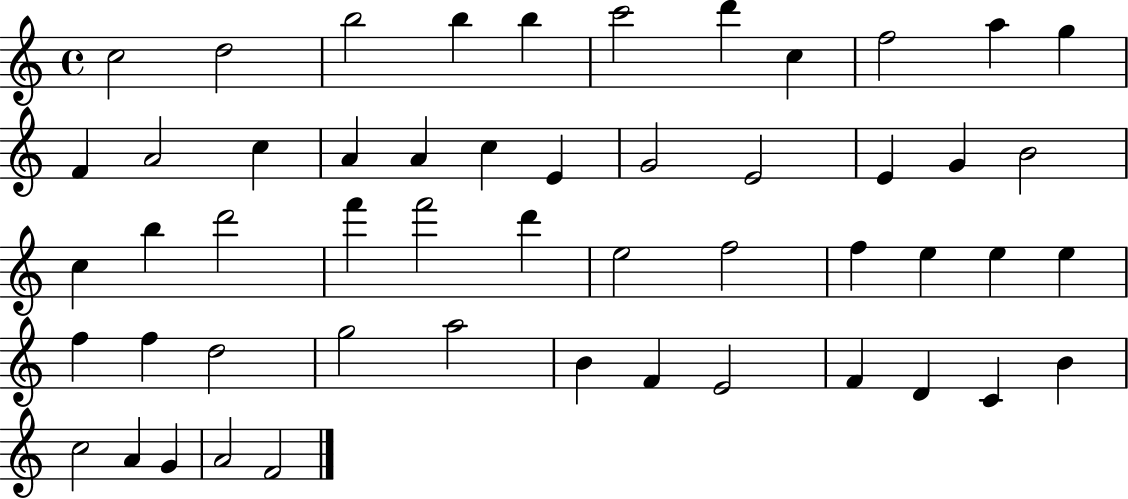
X:1
T:
M:C
L:1/8
K:C
c4 d4 | b4 b2 b2 | c'4 d'2 c2 | f4 a2 g2 |
F2 A4 c2 | A2 A2 c2 E2 | G4 E4 | E2 G2 B4 |
c2 b2 d'4 | f'2 f'4 d'2 | e4 f4 | f2 e2 e2 e2 |
f2 f2 d4 | g4 a4 | B2 F2 E4 | F2 D2 C2 B2 |
c4 A2 G2 | A4 F4 |]